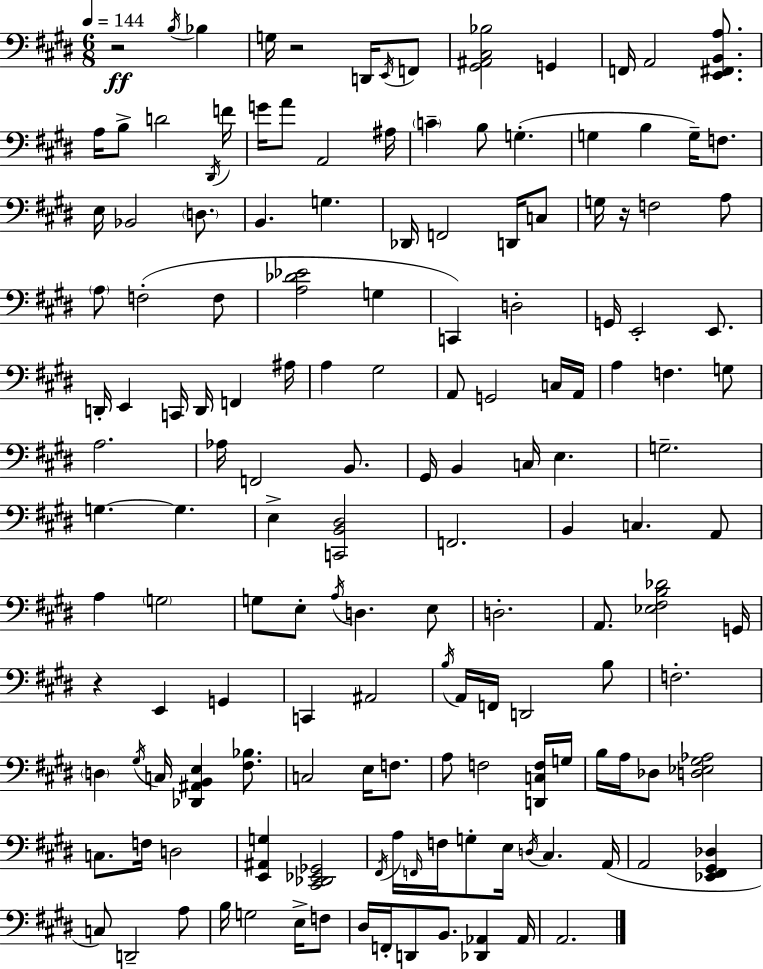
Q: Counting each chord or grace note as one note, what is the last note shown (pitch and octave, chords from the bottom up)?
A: A2